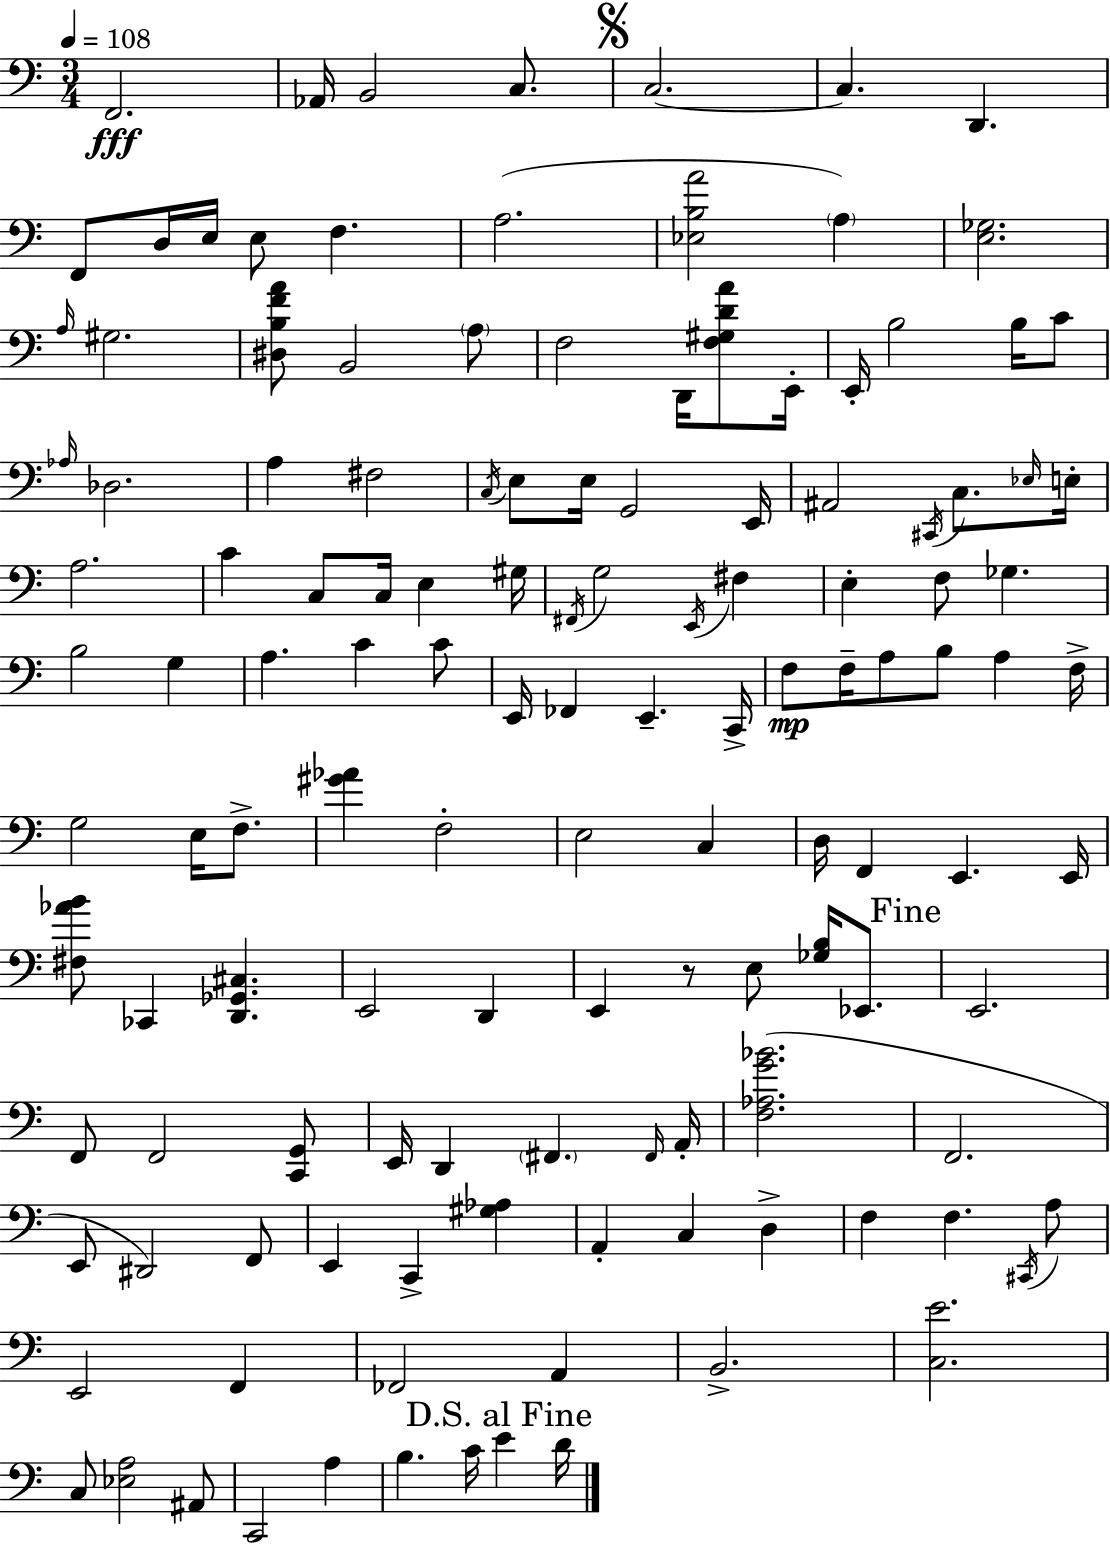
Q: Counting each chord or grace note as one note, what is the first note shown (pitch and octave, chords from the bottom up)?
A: F2